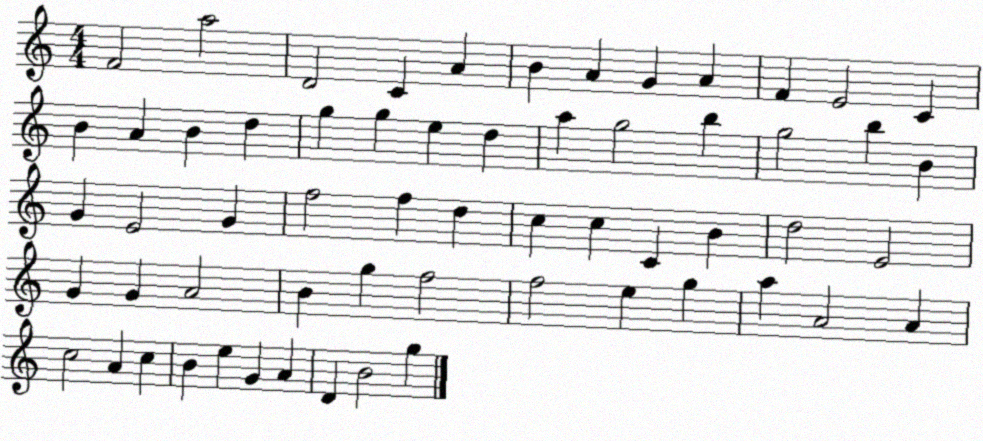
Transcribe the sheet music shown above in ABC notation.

X:1
T:
M:4/4
L:1/8
K:C
F4 a4 | D4 C2 A2 | B2 A2 G2 A2 | F2 E4 C2 |
B2 A2 B2 d2 | g2 g2 e2 d2 | a2 g4 b2 | g4 b2 B2 |
G2 E4 G2 | f4 f2 d2 | c2 c2 C2 B2 | d4 E4 |
G2 G2 A4 | B2 g2 f4 | f4 e2 g2 | a2 A4 A2 |
c4 A2 c2 | B2 e2 G2 A2 | D2 B4 g2 |]